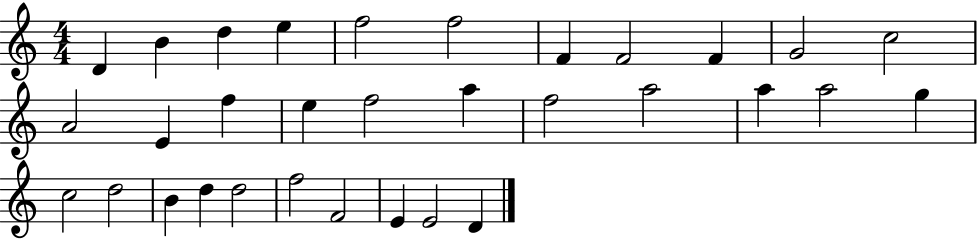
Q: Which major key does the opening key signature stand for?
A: C major